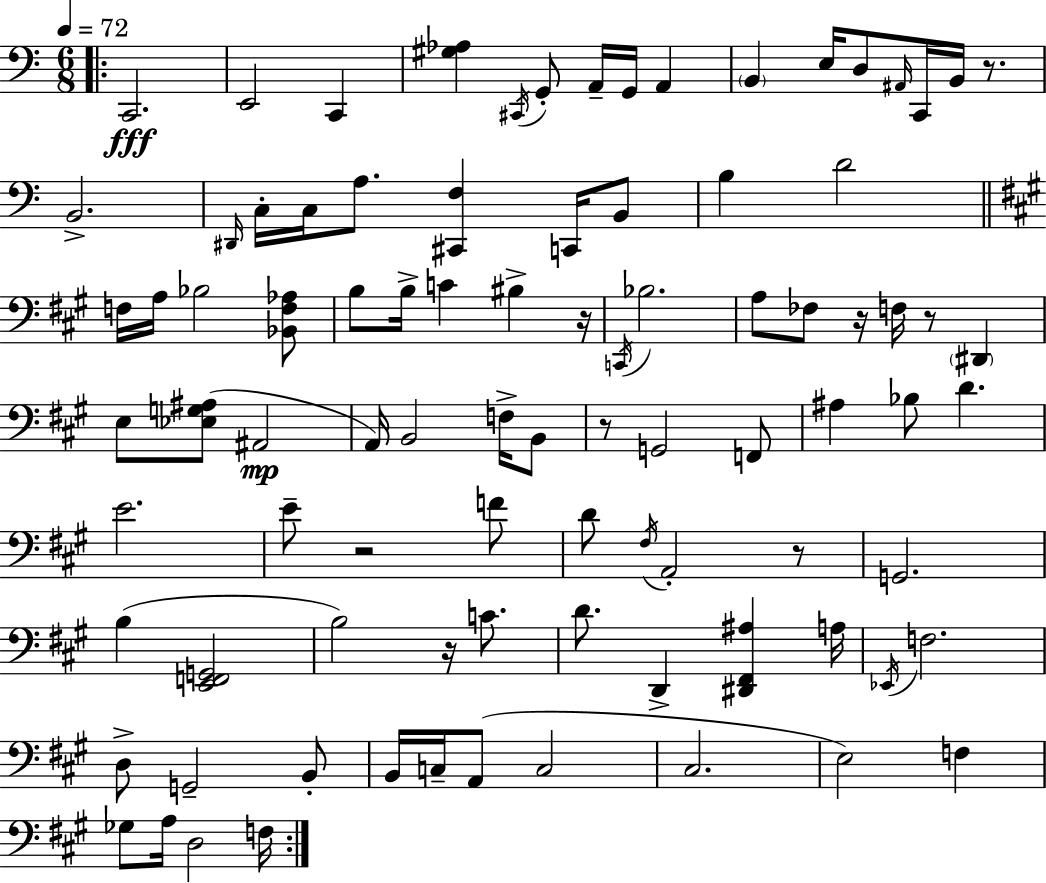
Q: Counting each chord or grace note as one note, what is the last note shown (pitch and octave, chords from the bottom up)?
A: F3